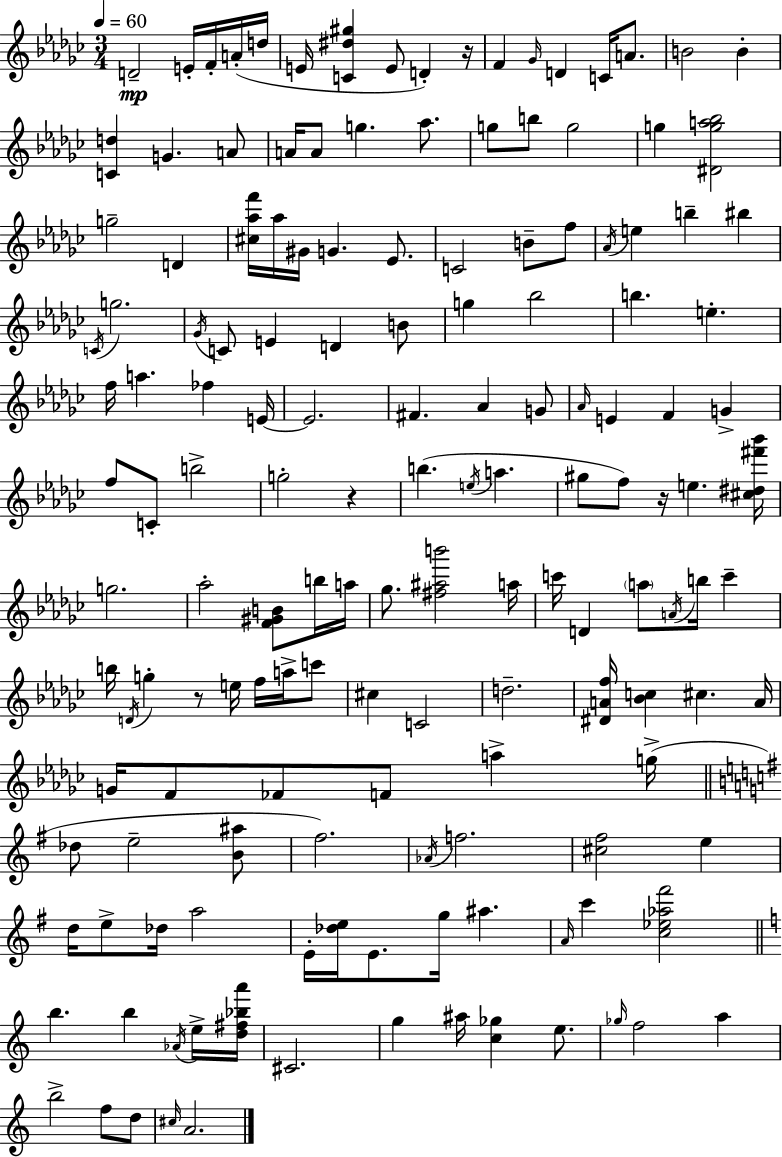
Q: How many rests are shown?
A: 4